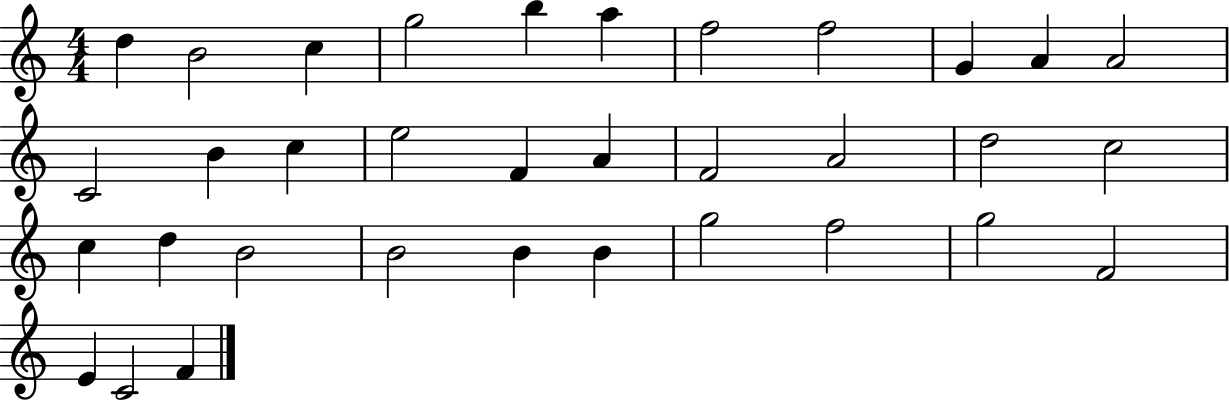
D5/q B4/h C5/q G5/h B5/q A5/q F5/h F5/h G4/q A4/q A4/h C4/h B4/q C5/q E5/h F4/q A4/q F4/h A4/h D5/h C5/h C5/q D5/q B4/h B4/h B4/q B4/q G5/h F5/h G5/h F4/h E4/q C4/h F4/q